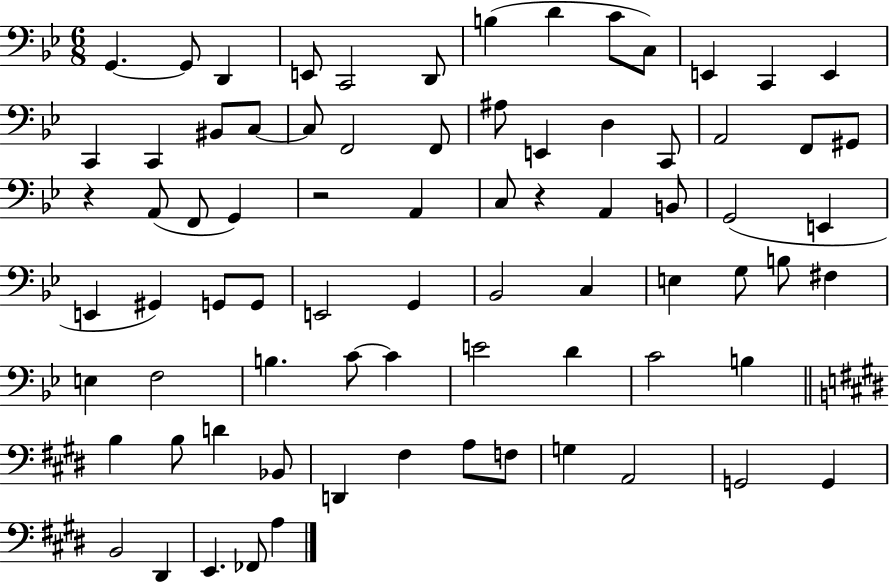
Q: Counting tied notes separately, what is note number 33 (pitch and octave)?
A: A2